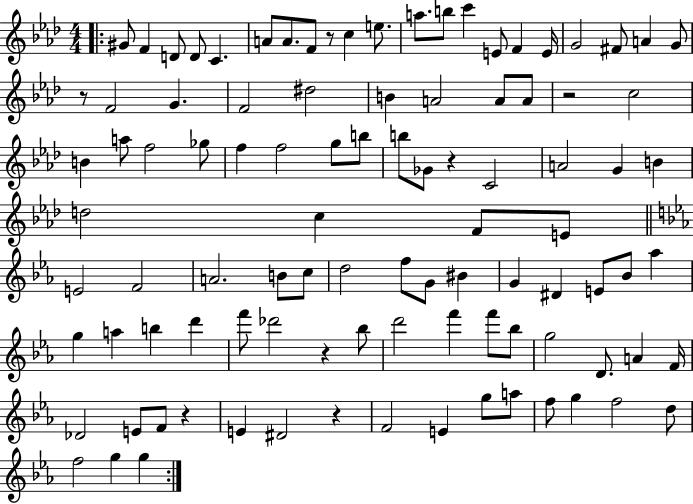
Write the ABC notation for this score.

X:1
T:
M:4/4
L:1/8
K:Ab
|: ^G F2 =D =D C3 | =A =A3/2 F z c2 =e3/2 | =a3/2 =b c'2 =E F2 =E/2 | G4 ^F =A2 G |
z F4 G3 | F4 ^d4 | =B2 =A4 =A =A | z4 c4 |
=B2 =a f4 _g | f2 f4 g =b | =b _G z2 C4 | =A4 G2 =B2 |
=d4 c2 F =E ||
K:Eb
=E4 F4 | =A6 =B c | d4 f G ^B2 | G2 ^D2 =E B a2 |
g2 =a2 =b2 d'2 | f' _d'4 z2 b | d'4 f'2 f' b | g4 D3/2 =A2 F/2 |
_D4 =E F z2 | =E2 ^D4 z2 | F4 =E2 g =a | f g2 f4 d |
f4 g2 g2 :|